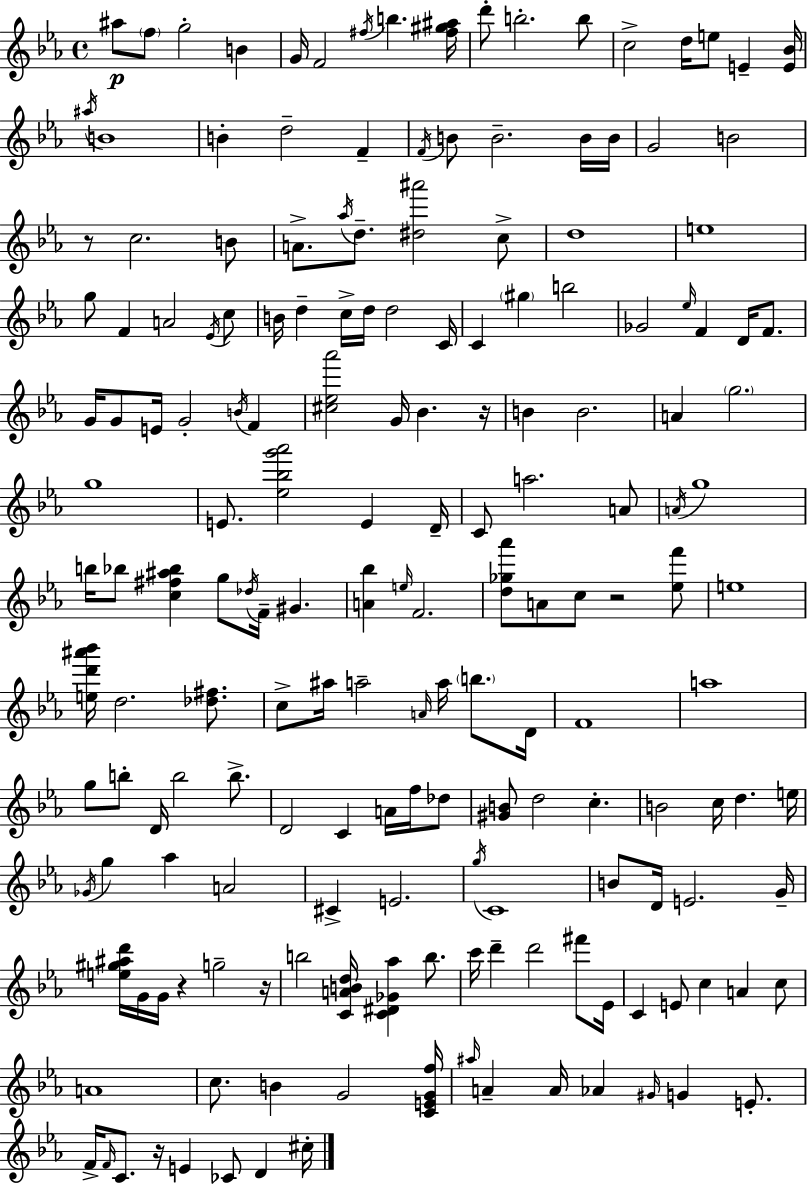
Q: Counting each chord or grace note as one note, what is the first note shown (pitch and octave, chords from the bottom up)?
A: A#5